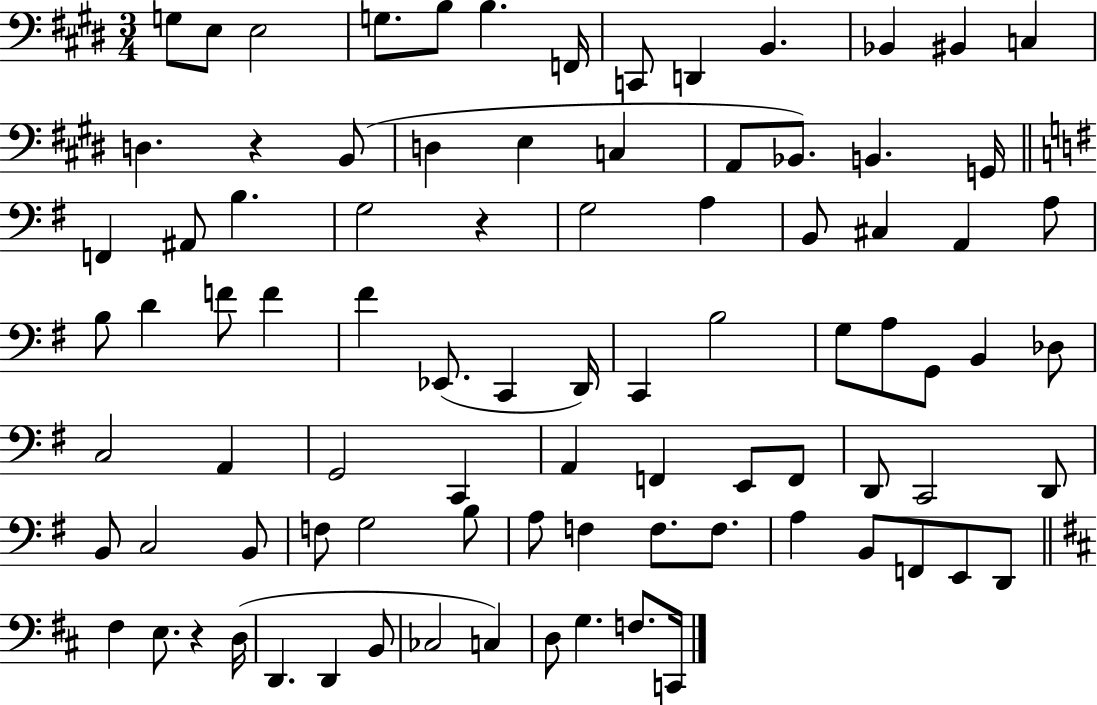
{
  \clef bass
  \numericTimeSignature
  \time 3/4
  \key e \major
  g8 e8 e2 | g8. b8 b4. f,16 | c,8 d,4 b,4. | bes,4 bis,4 c4 | \break d4. r4 b,8( | d4 e4 c4 | a,8 bes,8.) b,4. g,16 | \bar "||" \break \key g \major f,4 ais,8 b4. | g2 r4 | g2 a4 | b,8 cis4 a,4 a8 | \break b8 d'4 f'8 f'4 | fis'4 ees,8.( c,4 d,16) | c,4 b2 | g8 a8 g,8 b,4 des8 | \break c2 a,4 | g,2 c,4 | a,4 f,4 e,8 f,8 | d,8 c,2 d,8 | \break b,8 c2 b,8 | f8 g2 b8 | a8 f4 f8. f8. | a4 b,8 f,8 e,8 d,8 | \break \bar "||" \break \key d \major fis4 e8. r4 d16( | d,4. d,4 b,8 | ces2 c4) | d8 g4. f8. c,16 | \break \bar "|."
}